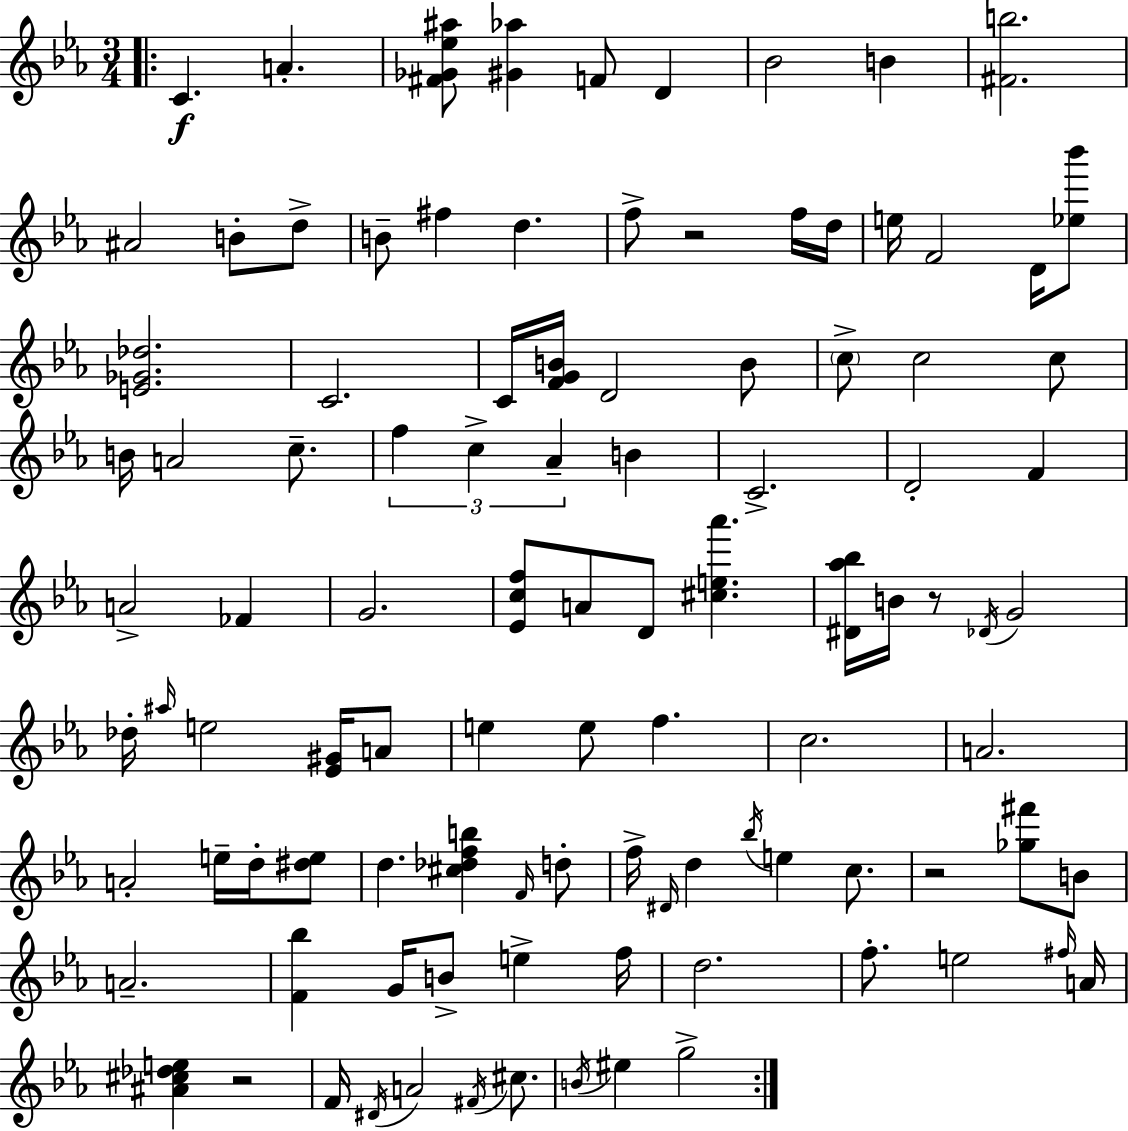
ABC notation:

X:1
T:
M:3/4
L:1/8
K:Cm
|: !f!C3 .=A3 | [^F_Ge^a] [^G_a]2 =F D2 | B4 =B2 | [^F=b]6 |
^A4 .=B !accent!d | !tenuto!=B ^f2 d3 | !accent!f z4 f/2 d/2 | =e/2 F4 D/2 [_eb'] |
[=E_G_d]6 | C6 | C/2 [FG=B]/2 D4 =B | !accent!c c4 c |
=B/2 =A4 !tenuto!c3/2 | (3f2 !accent!c2 !tenuto!A2 =B2 | !accent!C6 | .D4 F2 |
!accent!=A4 _F2 | G6 | [Ecf] =A D [^c=e_a']3 | [^Dab]/2 =B/2 z {/_D/2} G4 |
._d/2 {^a/2} =e4 [_E^G]/2 =A | =e2 =e f3 | c6 | =A6 |
.=A4 !tenuto!=e/2 .d/2 [^d=e] | d3 [^c_df=b]2 {F/2} .=d | !accent!f/2 {^D/2} =d2 {/b/2} =e2 c3/2 | z4 [_g^f'] =B |
!tenuto!=A6 | [Fb]2 G/2 !accent!=B !accent!=e2 f/2 | d6 | .f3/2 =e4 {^f/2} =A/2 |
[^A^c_d=e]2 z4 | F/2 {/^D/2} =A4 {/^F/2} ^c3/2 | {/=B/2} ^e2 !accent!g4 :|